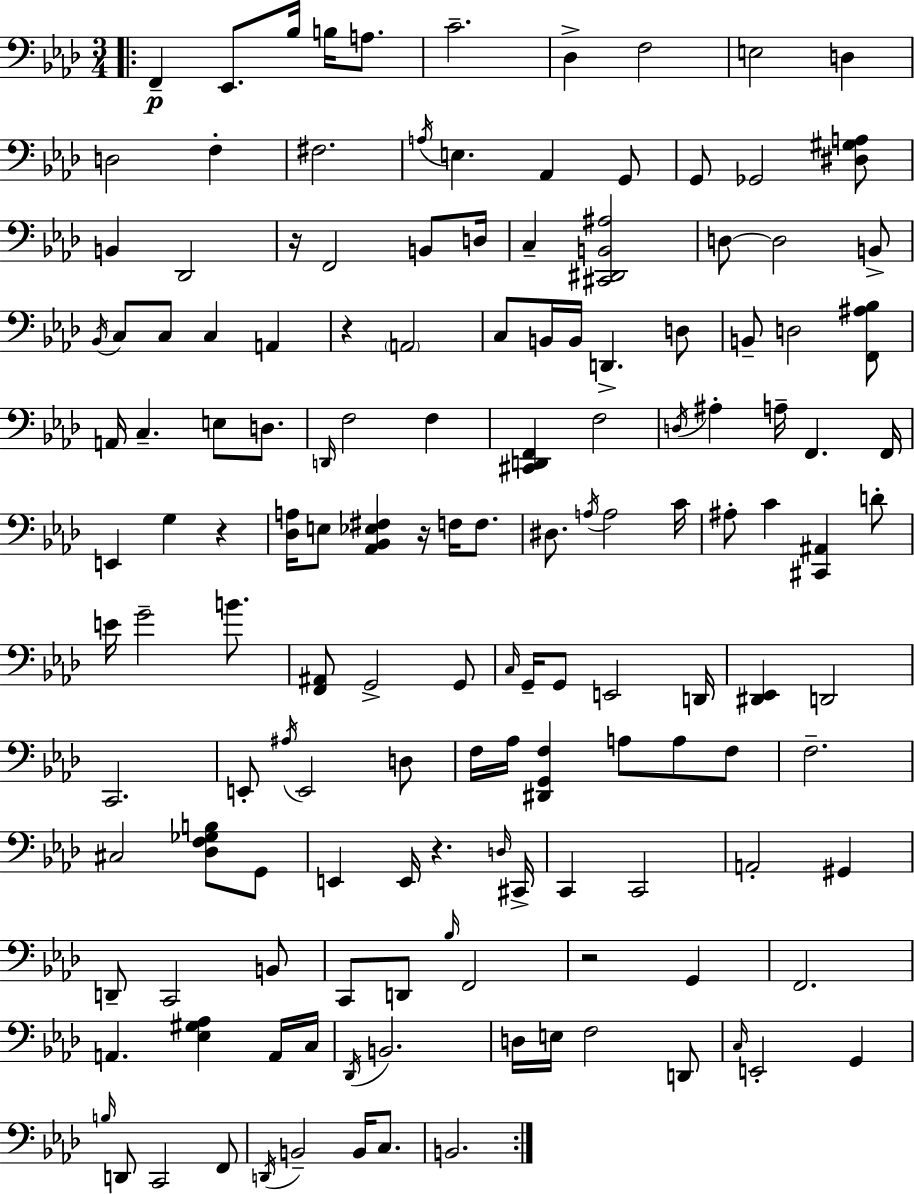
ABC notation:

X:1
T:
M:3/4
L:1/8
K:Fm clef=bass
|: !p!!tenuto!F,,2 E,,3/2 B,/2 =B,/2 =A,3/2 | !tenuto!C6 | !accent!D,2 F,4 | =E,4 =D,2 |
=D,4 .F,2 | ^F,6 | {/=A,/2} =E,3 _A,,2 G,, | G,, _G,,4 [^D,^G,=A,] |
=B,,2 D,,4 | z/2 F,,4 =B,, =D,/2 | !tenuto!C,2 [^C,,^D,,=B,,^A,]4 | =D,- =D,4 !accent!=B,, |
{/B,,/2} C, C, C,2 =A,,2 | z2 =A,,4 | C, =B,,/2 =B,,/2 !accent!=D,,3 =D, | !tenuto!=B,, =D,4 [F,,^A,_B,] |
=A,,/2 !tenuto!C,3 =E, =D,3/2 | {=D,,/2} F,4 F,2 | [^C,,=D,,F,,]2 F,4 | {/=D,/2} .^A,2 !tenuto!=A,/2 F,,3 F,,/2 |
=E,,2 G,2 z2 | [D,=A,]/2 =E, [_A,,B,,_E,^F,]2 z/2 =F,/2 =F,3/2 | ^D,3/2 {/=A,/2} =A,4 C/2 | .^A, C2 [^C,,^A,,]2 .=D |
=E/2 !tenuto!G4 =B3/2 | [F,,^A,,] !accent!G,,4 G,, | {C,/2} !tenuto!G,,/2 G,, =E,,4 =D,,/2 | [^D,,E,,]2 =D,,4 |
C,,6 | .=E,, {/^A,/2} =E,,4 =D, | F,/2 A,/2 [^D,,G,,F,]2 =A, =A, F, | !tenuto!F,6 |
^C,4 [D,F,_G,=B,] =G,, | =E,,2 =E,,/2 z3 {=D,/2} !accent!^C,,/2 | C,,2 C,,4 | .=A,,4 ^G,,2 |
!tenuto!=D,, C,,4 =B,, | C,, =D,, {B,/2} F,,4 | z4 G,,2 | F,,6 |
=A,,3 [E,^G,_A,]2 =A,,/2 C,/2 | {/D,,/2} =B,,6 | =D,/2 =E,/2 F,4 =D,, | {C,/2} .=E,,4 G,,2 |
{=B,/2} =D,, C,,4 F,, | {/=D,,/2} !tenuto!=B,,4 =B,,/2 C,3/2 | =B,,6 :|